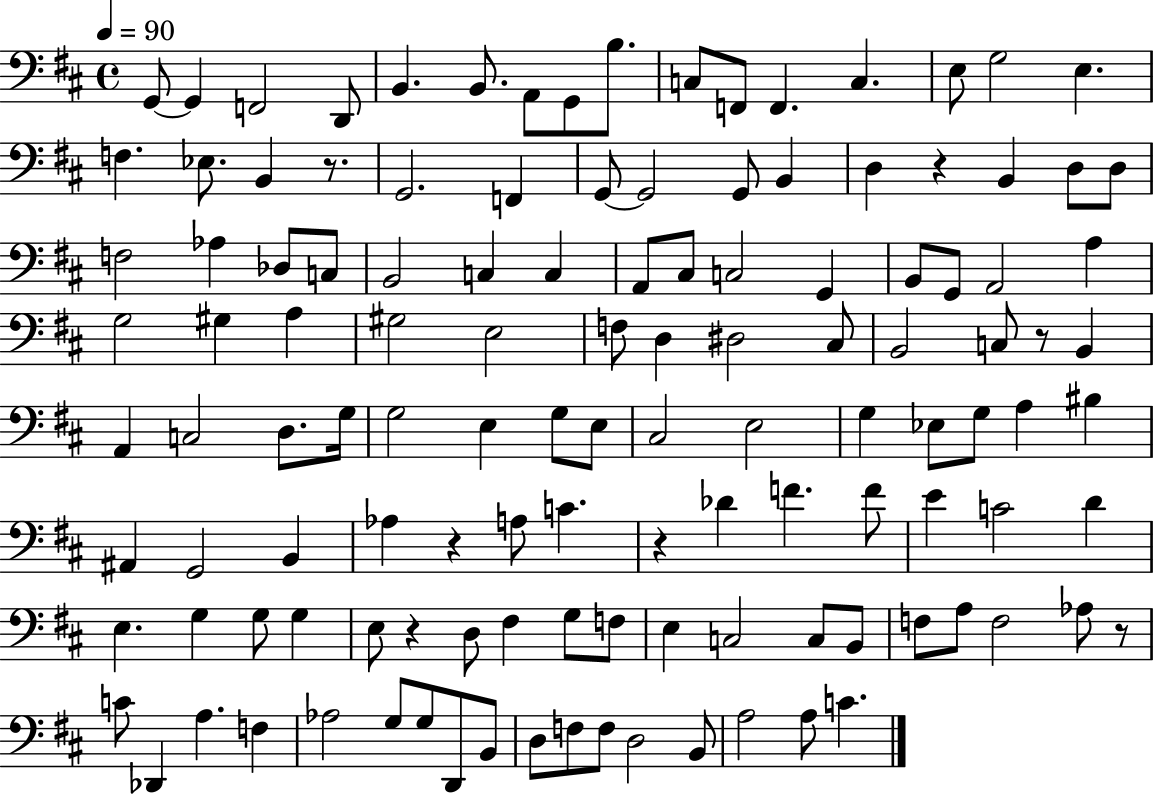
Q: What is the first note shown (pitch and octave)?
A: G2